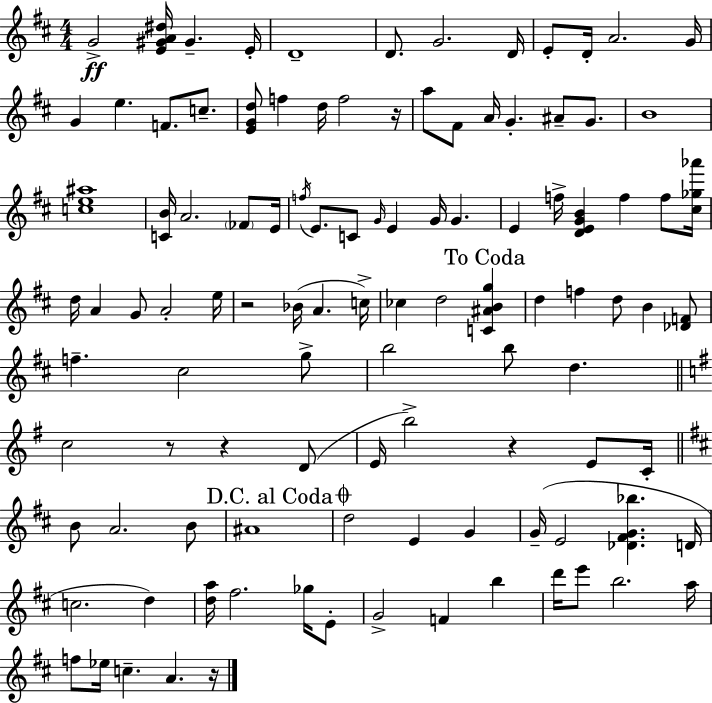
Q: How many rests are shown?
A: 6